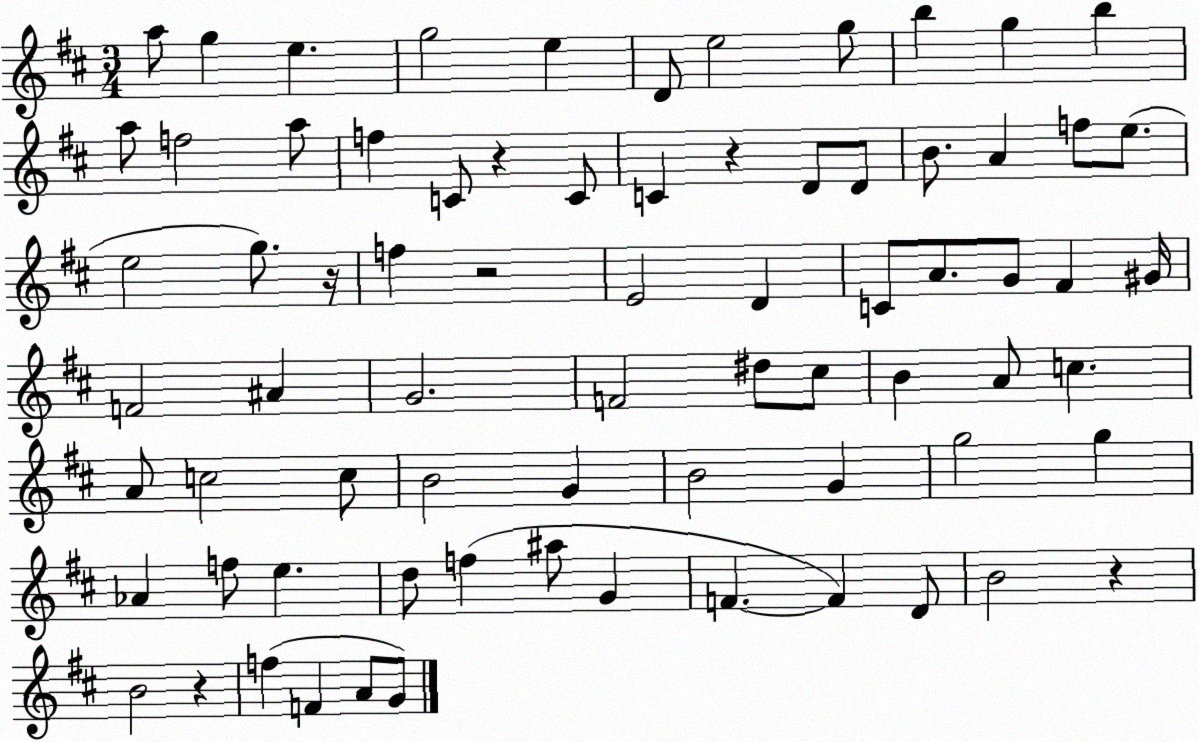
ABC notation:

X:1
T:
M:3/4
L:1/8
K:D
a g2 e3 | g4 e2 | D e4 g | b2 g2 b2 |
a =f4 a | =f2 =C z2 =C | =C2 z2 D D | B3/2 A2 =f (e3/2 |
e4 g3/2) z/2 | =f2 z4 | E4 D2 | =C A3/2 G F2 ^G/2 |
=F4 ^A2 | G6 | =F4 ^d c | B2 A =c3 |
A =c4 =c | B4 G2 | B4 G2 | g4 g2 |
_A2 =f e3 | d (=f2 ^a G2 | =F3- =F2) D | B4 z2 |
B4 z2 | (=f2 =F2 A G) |]